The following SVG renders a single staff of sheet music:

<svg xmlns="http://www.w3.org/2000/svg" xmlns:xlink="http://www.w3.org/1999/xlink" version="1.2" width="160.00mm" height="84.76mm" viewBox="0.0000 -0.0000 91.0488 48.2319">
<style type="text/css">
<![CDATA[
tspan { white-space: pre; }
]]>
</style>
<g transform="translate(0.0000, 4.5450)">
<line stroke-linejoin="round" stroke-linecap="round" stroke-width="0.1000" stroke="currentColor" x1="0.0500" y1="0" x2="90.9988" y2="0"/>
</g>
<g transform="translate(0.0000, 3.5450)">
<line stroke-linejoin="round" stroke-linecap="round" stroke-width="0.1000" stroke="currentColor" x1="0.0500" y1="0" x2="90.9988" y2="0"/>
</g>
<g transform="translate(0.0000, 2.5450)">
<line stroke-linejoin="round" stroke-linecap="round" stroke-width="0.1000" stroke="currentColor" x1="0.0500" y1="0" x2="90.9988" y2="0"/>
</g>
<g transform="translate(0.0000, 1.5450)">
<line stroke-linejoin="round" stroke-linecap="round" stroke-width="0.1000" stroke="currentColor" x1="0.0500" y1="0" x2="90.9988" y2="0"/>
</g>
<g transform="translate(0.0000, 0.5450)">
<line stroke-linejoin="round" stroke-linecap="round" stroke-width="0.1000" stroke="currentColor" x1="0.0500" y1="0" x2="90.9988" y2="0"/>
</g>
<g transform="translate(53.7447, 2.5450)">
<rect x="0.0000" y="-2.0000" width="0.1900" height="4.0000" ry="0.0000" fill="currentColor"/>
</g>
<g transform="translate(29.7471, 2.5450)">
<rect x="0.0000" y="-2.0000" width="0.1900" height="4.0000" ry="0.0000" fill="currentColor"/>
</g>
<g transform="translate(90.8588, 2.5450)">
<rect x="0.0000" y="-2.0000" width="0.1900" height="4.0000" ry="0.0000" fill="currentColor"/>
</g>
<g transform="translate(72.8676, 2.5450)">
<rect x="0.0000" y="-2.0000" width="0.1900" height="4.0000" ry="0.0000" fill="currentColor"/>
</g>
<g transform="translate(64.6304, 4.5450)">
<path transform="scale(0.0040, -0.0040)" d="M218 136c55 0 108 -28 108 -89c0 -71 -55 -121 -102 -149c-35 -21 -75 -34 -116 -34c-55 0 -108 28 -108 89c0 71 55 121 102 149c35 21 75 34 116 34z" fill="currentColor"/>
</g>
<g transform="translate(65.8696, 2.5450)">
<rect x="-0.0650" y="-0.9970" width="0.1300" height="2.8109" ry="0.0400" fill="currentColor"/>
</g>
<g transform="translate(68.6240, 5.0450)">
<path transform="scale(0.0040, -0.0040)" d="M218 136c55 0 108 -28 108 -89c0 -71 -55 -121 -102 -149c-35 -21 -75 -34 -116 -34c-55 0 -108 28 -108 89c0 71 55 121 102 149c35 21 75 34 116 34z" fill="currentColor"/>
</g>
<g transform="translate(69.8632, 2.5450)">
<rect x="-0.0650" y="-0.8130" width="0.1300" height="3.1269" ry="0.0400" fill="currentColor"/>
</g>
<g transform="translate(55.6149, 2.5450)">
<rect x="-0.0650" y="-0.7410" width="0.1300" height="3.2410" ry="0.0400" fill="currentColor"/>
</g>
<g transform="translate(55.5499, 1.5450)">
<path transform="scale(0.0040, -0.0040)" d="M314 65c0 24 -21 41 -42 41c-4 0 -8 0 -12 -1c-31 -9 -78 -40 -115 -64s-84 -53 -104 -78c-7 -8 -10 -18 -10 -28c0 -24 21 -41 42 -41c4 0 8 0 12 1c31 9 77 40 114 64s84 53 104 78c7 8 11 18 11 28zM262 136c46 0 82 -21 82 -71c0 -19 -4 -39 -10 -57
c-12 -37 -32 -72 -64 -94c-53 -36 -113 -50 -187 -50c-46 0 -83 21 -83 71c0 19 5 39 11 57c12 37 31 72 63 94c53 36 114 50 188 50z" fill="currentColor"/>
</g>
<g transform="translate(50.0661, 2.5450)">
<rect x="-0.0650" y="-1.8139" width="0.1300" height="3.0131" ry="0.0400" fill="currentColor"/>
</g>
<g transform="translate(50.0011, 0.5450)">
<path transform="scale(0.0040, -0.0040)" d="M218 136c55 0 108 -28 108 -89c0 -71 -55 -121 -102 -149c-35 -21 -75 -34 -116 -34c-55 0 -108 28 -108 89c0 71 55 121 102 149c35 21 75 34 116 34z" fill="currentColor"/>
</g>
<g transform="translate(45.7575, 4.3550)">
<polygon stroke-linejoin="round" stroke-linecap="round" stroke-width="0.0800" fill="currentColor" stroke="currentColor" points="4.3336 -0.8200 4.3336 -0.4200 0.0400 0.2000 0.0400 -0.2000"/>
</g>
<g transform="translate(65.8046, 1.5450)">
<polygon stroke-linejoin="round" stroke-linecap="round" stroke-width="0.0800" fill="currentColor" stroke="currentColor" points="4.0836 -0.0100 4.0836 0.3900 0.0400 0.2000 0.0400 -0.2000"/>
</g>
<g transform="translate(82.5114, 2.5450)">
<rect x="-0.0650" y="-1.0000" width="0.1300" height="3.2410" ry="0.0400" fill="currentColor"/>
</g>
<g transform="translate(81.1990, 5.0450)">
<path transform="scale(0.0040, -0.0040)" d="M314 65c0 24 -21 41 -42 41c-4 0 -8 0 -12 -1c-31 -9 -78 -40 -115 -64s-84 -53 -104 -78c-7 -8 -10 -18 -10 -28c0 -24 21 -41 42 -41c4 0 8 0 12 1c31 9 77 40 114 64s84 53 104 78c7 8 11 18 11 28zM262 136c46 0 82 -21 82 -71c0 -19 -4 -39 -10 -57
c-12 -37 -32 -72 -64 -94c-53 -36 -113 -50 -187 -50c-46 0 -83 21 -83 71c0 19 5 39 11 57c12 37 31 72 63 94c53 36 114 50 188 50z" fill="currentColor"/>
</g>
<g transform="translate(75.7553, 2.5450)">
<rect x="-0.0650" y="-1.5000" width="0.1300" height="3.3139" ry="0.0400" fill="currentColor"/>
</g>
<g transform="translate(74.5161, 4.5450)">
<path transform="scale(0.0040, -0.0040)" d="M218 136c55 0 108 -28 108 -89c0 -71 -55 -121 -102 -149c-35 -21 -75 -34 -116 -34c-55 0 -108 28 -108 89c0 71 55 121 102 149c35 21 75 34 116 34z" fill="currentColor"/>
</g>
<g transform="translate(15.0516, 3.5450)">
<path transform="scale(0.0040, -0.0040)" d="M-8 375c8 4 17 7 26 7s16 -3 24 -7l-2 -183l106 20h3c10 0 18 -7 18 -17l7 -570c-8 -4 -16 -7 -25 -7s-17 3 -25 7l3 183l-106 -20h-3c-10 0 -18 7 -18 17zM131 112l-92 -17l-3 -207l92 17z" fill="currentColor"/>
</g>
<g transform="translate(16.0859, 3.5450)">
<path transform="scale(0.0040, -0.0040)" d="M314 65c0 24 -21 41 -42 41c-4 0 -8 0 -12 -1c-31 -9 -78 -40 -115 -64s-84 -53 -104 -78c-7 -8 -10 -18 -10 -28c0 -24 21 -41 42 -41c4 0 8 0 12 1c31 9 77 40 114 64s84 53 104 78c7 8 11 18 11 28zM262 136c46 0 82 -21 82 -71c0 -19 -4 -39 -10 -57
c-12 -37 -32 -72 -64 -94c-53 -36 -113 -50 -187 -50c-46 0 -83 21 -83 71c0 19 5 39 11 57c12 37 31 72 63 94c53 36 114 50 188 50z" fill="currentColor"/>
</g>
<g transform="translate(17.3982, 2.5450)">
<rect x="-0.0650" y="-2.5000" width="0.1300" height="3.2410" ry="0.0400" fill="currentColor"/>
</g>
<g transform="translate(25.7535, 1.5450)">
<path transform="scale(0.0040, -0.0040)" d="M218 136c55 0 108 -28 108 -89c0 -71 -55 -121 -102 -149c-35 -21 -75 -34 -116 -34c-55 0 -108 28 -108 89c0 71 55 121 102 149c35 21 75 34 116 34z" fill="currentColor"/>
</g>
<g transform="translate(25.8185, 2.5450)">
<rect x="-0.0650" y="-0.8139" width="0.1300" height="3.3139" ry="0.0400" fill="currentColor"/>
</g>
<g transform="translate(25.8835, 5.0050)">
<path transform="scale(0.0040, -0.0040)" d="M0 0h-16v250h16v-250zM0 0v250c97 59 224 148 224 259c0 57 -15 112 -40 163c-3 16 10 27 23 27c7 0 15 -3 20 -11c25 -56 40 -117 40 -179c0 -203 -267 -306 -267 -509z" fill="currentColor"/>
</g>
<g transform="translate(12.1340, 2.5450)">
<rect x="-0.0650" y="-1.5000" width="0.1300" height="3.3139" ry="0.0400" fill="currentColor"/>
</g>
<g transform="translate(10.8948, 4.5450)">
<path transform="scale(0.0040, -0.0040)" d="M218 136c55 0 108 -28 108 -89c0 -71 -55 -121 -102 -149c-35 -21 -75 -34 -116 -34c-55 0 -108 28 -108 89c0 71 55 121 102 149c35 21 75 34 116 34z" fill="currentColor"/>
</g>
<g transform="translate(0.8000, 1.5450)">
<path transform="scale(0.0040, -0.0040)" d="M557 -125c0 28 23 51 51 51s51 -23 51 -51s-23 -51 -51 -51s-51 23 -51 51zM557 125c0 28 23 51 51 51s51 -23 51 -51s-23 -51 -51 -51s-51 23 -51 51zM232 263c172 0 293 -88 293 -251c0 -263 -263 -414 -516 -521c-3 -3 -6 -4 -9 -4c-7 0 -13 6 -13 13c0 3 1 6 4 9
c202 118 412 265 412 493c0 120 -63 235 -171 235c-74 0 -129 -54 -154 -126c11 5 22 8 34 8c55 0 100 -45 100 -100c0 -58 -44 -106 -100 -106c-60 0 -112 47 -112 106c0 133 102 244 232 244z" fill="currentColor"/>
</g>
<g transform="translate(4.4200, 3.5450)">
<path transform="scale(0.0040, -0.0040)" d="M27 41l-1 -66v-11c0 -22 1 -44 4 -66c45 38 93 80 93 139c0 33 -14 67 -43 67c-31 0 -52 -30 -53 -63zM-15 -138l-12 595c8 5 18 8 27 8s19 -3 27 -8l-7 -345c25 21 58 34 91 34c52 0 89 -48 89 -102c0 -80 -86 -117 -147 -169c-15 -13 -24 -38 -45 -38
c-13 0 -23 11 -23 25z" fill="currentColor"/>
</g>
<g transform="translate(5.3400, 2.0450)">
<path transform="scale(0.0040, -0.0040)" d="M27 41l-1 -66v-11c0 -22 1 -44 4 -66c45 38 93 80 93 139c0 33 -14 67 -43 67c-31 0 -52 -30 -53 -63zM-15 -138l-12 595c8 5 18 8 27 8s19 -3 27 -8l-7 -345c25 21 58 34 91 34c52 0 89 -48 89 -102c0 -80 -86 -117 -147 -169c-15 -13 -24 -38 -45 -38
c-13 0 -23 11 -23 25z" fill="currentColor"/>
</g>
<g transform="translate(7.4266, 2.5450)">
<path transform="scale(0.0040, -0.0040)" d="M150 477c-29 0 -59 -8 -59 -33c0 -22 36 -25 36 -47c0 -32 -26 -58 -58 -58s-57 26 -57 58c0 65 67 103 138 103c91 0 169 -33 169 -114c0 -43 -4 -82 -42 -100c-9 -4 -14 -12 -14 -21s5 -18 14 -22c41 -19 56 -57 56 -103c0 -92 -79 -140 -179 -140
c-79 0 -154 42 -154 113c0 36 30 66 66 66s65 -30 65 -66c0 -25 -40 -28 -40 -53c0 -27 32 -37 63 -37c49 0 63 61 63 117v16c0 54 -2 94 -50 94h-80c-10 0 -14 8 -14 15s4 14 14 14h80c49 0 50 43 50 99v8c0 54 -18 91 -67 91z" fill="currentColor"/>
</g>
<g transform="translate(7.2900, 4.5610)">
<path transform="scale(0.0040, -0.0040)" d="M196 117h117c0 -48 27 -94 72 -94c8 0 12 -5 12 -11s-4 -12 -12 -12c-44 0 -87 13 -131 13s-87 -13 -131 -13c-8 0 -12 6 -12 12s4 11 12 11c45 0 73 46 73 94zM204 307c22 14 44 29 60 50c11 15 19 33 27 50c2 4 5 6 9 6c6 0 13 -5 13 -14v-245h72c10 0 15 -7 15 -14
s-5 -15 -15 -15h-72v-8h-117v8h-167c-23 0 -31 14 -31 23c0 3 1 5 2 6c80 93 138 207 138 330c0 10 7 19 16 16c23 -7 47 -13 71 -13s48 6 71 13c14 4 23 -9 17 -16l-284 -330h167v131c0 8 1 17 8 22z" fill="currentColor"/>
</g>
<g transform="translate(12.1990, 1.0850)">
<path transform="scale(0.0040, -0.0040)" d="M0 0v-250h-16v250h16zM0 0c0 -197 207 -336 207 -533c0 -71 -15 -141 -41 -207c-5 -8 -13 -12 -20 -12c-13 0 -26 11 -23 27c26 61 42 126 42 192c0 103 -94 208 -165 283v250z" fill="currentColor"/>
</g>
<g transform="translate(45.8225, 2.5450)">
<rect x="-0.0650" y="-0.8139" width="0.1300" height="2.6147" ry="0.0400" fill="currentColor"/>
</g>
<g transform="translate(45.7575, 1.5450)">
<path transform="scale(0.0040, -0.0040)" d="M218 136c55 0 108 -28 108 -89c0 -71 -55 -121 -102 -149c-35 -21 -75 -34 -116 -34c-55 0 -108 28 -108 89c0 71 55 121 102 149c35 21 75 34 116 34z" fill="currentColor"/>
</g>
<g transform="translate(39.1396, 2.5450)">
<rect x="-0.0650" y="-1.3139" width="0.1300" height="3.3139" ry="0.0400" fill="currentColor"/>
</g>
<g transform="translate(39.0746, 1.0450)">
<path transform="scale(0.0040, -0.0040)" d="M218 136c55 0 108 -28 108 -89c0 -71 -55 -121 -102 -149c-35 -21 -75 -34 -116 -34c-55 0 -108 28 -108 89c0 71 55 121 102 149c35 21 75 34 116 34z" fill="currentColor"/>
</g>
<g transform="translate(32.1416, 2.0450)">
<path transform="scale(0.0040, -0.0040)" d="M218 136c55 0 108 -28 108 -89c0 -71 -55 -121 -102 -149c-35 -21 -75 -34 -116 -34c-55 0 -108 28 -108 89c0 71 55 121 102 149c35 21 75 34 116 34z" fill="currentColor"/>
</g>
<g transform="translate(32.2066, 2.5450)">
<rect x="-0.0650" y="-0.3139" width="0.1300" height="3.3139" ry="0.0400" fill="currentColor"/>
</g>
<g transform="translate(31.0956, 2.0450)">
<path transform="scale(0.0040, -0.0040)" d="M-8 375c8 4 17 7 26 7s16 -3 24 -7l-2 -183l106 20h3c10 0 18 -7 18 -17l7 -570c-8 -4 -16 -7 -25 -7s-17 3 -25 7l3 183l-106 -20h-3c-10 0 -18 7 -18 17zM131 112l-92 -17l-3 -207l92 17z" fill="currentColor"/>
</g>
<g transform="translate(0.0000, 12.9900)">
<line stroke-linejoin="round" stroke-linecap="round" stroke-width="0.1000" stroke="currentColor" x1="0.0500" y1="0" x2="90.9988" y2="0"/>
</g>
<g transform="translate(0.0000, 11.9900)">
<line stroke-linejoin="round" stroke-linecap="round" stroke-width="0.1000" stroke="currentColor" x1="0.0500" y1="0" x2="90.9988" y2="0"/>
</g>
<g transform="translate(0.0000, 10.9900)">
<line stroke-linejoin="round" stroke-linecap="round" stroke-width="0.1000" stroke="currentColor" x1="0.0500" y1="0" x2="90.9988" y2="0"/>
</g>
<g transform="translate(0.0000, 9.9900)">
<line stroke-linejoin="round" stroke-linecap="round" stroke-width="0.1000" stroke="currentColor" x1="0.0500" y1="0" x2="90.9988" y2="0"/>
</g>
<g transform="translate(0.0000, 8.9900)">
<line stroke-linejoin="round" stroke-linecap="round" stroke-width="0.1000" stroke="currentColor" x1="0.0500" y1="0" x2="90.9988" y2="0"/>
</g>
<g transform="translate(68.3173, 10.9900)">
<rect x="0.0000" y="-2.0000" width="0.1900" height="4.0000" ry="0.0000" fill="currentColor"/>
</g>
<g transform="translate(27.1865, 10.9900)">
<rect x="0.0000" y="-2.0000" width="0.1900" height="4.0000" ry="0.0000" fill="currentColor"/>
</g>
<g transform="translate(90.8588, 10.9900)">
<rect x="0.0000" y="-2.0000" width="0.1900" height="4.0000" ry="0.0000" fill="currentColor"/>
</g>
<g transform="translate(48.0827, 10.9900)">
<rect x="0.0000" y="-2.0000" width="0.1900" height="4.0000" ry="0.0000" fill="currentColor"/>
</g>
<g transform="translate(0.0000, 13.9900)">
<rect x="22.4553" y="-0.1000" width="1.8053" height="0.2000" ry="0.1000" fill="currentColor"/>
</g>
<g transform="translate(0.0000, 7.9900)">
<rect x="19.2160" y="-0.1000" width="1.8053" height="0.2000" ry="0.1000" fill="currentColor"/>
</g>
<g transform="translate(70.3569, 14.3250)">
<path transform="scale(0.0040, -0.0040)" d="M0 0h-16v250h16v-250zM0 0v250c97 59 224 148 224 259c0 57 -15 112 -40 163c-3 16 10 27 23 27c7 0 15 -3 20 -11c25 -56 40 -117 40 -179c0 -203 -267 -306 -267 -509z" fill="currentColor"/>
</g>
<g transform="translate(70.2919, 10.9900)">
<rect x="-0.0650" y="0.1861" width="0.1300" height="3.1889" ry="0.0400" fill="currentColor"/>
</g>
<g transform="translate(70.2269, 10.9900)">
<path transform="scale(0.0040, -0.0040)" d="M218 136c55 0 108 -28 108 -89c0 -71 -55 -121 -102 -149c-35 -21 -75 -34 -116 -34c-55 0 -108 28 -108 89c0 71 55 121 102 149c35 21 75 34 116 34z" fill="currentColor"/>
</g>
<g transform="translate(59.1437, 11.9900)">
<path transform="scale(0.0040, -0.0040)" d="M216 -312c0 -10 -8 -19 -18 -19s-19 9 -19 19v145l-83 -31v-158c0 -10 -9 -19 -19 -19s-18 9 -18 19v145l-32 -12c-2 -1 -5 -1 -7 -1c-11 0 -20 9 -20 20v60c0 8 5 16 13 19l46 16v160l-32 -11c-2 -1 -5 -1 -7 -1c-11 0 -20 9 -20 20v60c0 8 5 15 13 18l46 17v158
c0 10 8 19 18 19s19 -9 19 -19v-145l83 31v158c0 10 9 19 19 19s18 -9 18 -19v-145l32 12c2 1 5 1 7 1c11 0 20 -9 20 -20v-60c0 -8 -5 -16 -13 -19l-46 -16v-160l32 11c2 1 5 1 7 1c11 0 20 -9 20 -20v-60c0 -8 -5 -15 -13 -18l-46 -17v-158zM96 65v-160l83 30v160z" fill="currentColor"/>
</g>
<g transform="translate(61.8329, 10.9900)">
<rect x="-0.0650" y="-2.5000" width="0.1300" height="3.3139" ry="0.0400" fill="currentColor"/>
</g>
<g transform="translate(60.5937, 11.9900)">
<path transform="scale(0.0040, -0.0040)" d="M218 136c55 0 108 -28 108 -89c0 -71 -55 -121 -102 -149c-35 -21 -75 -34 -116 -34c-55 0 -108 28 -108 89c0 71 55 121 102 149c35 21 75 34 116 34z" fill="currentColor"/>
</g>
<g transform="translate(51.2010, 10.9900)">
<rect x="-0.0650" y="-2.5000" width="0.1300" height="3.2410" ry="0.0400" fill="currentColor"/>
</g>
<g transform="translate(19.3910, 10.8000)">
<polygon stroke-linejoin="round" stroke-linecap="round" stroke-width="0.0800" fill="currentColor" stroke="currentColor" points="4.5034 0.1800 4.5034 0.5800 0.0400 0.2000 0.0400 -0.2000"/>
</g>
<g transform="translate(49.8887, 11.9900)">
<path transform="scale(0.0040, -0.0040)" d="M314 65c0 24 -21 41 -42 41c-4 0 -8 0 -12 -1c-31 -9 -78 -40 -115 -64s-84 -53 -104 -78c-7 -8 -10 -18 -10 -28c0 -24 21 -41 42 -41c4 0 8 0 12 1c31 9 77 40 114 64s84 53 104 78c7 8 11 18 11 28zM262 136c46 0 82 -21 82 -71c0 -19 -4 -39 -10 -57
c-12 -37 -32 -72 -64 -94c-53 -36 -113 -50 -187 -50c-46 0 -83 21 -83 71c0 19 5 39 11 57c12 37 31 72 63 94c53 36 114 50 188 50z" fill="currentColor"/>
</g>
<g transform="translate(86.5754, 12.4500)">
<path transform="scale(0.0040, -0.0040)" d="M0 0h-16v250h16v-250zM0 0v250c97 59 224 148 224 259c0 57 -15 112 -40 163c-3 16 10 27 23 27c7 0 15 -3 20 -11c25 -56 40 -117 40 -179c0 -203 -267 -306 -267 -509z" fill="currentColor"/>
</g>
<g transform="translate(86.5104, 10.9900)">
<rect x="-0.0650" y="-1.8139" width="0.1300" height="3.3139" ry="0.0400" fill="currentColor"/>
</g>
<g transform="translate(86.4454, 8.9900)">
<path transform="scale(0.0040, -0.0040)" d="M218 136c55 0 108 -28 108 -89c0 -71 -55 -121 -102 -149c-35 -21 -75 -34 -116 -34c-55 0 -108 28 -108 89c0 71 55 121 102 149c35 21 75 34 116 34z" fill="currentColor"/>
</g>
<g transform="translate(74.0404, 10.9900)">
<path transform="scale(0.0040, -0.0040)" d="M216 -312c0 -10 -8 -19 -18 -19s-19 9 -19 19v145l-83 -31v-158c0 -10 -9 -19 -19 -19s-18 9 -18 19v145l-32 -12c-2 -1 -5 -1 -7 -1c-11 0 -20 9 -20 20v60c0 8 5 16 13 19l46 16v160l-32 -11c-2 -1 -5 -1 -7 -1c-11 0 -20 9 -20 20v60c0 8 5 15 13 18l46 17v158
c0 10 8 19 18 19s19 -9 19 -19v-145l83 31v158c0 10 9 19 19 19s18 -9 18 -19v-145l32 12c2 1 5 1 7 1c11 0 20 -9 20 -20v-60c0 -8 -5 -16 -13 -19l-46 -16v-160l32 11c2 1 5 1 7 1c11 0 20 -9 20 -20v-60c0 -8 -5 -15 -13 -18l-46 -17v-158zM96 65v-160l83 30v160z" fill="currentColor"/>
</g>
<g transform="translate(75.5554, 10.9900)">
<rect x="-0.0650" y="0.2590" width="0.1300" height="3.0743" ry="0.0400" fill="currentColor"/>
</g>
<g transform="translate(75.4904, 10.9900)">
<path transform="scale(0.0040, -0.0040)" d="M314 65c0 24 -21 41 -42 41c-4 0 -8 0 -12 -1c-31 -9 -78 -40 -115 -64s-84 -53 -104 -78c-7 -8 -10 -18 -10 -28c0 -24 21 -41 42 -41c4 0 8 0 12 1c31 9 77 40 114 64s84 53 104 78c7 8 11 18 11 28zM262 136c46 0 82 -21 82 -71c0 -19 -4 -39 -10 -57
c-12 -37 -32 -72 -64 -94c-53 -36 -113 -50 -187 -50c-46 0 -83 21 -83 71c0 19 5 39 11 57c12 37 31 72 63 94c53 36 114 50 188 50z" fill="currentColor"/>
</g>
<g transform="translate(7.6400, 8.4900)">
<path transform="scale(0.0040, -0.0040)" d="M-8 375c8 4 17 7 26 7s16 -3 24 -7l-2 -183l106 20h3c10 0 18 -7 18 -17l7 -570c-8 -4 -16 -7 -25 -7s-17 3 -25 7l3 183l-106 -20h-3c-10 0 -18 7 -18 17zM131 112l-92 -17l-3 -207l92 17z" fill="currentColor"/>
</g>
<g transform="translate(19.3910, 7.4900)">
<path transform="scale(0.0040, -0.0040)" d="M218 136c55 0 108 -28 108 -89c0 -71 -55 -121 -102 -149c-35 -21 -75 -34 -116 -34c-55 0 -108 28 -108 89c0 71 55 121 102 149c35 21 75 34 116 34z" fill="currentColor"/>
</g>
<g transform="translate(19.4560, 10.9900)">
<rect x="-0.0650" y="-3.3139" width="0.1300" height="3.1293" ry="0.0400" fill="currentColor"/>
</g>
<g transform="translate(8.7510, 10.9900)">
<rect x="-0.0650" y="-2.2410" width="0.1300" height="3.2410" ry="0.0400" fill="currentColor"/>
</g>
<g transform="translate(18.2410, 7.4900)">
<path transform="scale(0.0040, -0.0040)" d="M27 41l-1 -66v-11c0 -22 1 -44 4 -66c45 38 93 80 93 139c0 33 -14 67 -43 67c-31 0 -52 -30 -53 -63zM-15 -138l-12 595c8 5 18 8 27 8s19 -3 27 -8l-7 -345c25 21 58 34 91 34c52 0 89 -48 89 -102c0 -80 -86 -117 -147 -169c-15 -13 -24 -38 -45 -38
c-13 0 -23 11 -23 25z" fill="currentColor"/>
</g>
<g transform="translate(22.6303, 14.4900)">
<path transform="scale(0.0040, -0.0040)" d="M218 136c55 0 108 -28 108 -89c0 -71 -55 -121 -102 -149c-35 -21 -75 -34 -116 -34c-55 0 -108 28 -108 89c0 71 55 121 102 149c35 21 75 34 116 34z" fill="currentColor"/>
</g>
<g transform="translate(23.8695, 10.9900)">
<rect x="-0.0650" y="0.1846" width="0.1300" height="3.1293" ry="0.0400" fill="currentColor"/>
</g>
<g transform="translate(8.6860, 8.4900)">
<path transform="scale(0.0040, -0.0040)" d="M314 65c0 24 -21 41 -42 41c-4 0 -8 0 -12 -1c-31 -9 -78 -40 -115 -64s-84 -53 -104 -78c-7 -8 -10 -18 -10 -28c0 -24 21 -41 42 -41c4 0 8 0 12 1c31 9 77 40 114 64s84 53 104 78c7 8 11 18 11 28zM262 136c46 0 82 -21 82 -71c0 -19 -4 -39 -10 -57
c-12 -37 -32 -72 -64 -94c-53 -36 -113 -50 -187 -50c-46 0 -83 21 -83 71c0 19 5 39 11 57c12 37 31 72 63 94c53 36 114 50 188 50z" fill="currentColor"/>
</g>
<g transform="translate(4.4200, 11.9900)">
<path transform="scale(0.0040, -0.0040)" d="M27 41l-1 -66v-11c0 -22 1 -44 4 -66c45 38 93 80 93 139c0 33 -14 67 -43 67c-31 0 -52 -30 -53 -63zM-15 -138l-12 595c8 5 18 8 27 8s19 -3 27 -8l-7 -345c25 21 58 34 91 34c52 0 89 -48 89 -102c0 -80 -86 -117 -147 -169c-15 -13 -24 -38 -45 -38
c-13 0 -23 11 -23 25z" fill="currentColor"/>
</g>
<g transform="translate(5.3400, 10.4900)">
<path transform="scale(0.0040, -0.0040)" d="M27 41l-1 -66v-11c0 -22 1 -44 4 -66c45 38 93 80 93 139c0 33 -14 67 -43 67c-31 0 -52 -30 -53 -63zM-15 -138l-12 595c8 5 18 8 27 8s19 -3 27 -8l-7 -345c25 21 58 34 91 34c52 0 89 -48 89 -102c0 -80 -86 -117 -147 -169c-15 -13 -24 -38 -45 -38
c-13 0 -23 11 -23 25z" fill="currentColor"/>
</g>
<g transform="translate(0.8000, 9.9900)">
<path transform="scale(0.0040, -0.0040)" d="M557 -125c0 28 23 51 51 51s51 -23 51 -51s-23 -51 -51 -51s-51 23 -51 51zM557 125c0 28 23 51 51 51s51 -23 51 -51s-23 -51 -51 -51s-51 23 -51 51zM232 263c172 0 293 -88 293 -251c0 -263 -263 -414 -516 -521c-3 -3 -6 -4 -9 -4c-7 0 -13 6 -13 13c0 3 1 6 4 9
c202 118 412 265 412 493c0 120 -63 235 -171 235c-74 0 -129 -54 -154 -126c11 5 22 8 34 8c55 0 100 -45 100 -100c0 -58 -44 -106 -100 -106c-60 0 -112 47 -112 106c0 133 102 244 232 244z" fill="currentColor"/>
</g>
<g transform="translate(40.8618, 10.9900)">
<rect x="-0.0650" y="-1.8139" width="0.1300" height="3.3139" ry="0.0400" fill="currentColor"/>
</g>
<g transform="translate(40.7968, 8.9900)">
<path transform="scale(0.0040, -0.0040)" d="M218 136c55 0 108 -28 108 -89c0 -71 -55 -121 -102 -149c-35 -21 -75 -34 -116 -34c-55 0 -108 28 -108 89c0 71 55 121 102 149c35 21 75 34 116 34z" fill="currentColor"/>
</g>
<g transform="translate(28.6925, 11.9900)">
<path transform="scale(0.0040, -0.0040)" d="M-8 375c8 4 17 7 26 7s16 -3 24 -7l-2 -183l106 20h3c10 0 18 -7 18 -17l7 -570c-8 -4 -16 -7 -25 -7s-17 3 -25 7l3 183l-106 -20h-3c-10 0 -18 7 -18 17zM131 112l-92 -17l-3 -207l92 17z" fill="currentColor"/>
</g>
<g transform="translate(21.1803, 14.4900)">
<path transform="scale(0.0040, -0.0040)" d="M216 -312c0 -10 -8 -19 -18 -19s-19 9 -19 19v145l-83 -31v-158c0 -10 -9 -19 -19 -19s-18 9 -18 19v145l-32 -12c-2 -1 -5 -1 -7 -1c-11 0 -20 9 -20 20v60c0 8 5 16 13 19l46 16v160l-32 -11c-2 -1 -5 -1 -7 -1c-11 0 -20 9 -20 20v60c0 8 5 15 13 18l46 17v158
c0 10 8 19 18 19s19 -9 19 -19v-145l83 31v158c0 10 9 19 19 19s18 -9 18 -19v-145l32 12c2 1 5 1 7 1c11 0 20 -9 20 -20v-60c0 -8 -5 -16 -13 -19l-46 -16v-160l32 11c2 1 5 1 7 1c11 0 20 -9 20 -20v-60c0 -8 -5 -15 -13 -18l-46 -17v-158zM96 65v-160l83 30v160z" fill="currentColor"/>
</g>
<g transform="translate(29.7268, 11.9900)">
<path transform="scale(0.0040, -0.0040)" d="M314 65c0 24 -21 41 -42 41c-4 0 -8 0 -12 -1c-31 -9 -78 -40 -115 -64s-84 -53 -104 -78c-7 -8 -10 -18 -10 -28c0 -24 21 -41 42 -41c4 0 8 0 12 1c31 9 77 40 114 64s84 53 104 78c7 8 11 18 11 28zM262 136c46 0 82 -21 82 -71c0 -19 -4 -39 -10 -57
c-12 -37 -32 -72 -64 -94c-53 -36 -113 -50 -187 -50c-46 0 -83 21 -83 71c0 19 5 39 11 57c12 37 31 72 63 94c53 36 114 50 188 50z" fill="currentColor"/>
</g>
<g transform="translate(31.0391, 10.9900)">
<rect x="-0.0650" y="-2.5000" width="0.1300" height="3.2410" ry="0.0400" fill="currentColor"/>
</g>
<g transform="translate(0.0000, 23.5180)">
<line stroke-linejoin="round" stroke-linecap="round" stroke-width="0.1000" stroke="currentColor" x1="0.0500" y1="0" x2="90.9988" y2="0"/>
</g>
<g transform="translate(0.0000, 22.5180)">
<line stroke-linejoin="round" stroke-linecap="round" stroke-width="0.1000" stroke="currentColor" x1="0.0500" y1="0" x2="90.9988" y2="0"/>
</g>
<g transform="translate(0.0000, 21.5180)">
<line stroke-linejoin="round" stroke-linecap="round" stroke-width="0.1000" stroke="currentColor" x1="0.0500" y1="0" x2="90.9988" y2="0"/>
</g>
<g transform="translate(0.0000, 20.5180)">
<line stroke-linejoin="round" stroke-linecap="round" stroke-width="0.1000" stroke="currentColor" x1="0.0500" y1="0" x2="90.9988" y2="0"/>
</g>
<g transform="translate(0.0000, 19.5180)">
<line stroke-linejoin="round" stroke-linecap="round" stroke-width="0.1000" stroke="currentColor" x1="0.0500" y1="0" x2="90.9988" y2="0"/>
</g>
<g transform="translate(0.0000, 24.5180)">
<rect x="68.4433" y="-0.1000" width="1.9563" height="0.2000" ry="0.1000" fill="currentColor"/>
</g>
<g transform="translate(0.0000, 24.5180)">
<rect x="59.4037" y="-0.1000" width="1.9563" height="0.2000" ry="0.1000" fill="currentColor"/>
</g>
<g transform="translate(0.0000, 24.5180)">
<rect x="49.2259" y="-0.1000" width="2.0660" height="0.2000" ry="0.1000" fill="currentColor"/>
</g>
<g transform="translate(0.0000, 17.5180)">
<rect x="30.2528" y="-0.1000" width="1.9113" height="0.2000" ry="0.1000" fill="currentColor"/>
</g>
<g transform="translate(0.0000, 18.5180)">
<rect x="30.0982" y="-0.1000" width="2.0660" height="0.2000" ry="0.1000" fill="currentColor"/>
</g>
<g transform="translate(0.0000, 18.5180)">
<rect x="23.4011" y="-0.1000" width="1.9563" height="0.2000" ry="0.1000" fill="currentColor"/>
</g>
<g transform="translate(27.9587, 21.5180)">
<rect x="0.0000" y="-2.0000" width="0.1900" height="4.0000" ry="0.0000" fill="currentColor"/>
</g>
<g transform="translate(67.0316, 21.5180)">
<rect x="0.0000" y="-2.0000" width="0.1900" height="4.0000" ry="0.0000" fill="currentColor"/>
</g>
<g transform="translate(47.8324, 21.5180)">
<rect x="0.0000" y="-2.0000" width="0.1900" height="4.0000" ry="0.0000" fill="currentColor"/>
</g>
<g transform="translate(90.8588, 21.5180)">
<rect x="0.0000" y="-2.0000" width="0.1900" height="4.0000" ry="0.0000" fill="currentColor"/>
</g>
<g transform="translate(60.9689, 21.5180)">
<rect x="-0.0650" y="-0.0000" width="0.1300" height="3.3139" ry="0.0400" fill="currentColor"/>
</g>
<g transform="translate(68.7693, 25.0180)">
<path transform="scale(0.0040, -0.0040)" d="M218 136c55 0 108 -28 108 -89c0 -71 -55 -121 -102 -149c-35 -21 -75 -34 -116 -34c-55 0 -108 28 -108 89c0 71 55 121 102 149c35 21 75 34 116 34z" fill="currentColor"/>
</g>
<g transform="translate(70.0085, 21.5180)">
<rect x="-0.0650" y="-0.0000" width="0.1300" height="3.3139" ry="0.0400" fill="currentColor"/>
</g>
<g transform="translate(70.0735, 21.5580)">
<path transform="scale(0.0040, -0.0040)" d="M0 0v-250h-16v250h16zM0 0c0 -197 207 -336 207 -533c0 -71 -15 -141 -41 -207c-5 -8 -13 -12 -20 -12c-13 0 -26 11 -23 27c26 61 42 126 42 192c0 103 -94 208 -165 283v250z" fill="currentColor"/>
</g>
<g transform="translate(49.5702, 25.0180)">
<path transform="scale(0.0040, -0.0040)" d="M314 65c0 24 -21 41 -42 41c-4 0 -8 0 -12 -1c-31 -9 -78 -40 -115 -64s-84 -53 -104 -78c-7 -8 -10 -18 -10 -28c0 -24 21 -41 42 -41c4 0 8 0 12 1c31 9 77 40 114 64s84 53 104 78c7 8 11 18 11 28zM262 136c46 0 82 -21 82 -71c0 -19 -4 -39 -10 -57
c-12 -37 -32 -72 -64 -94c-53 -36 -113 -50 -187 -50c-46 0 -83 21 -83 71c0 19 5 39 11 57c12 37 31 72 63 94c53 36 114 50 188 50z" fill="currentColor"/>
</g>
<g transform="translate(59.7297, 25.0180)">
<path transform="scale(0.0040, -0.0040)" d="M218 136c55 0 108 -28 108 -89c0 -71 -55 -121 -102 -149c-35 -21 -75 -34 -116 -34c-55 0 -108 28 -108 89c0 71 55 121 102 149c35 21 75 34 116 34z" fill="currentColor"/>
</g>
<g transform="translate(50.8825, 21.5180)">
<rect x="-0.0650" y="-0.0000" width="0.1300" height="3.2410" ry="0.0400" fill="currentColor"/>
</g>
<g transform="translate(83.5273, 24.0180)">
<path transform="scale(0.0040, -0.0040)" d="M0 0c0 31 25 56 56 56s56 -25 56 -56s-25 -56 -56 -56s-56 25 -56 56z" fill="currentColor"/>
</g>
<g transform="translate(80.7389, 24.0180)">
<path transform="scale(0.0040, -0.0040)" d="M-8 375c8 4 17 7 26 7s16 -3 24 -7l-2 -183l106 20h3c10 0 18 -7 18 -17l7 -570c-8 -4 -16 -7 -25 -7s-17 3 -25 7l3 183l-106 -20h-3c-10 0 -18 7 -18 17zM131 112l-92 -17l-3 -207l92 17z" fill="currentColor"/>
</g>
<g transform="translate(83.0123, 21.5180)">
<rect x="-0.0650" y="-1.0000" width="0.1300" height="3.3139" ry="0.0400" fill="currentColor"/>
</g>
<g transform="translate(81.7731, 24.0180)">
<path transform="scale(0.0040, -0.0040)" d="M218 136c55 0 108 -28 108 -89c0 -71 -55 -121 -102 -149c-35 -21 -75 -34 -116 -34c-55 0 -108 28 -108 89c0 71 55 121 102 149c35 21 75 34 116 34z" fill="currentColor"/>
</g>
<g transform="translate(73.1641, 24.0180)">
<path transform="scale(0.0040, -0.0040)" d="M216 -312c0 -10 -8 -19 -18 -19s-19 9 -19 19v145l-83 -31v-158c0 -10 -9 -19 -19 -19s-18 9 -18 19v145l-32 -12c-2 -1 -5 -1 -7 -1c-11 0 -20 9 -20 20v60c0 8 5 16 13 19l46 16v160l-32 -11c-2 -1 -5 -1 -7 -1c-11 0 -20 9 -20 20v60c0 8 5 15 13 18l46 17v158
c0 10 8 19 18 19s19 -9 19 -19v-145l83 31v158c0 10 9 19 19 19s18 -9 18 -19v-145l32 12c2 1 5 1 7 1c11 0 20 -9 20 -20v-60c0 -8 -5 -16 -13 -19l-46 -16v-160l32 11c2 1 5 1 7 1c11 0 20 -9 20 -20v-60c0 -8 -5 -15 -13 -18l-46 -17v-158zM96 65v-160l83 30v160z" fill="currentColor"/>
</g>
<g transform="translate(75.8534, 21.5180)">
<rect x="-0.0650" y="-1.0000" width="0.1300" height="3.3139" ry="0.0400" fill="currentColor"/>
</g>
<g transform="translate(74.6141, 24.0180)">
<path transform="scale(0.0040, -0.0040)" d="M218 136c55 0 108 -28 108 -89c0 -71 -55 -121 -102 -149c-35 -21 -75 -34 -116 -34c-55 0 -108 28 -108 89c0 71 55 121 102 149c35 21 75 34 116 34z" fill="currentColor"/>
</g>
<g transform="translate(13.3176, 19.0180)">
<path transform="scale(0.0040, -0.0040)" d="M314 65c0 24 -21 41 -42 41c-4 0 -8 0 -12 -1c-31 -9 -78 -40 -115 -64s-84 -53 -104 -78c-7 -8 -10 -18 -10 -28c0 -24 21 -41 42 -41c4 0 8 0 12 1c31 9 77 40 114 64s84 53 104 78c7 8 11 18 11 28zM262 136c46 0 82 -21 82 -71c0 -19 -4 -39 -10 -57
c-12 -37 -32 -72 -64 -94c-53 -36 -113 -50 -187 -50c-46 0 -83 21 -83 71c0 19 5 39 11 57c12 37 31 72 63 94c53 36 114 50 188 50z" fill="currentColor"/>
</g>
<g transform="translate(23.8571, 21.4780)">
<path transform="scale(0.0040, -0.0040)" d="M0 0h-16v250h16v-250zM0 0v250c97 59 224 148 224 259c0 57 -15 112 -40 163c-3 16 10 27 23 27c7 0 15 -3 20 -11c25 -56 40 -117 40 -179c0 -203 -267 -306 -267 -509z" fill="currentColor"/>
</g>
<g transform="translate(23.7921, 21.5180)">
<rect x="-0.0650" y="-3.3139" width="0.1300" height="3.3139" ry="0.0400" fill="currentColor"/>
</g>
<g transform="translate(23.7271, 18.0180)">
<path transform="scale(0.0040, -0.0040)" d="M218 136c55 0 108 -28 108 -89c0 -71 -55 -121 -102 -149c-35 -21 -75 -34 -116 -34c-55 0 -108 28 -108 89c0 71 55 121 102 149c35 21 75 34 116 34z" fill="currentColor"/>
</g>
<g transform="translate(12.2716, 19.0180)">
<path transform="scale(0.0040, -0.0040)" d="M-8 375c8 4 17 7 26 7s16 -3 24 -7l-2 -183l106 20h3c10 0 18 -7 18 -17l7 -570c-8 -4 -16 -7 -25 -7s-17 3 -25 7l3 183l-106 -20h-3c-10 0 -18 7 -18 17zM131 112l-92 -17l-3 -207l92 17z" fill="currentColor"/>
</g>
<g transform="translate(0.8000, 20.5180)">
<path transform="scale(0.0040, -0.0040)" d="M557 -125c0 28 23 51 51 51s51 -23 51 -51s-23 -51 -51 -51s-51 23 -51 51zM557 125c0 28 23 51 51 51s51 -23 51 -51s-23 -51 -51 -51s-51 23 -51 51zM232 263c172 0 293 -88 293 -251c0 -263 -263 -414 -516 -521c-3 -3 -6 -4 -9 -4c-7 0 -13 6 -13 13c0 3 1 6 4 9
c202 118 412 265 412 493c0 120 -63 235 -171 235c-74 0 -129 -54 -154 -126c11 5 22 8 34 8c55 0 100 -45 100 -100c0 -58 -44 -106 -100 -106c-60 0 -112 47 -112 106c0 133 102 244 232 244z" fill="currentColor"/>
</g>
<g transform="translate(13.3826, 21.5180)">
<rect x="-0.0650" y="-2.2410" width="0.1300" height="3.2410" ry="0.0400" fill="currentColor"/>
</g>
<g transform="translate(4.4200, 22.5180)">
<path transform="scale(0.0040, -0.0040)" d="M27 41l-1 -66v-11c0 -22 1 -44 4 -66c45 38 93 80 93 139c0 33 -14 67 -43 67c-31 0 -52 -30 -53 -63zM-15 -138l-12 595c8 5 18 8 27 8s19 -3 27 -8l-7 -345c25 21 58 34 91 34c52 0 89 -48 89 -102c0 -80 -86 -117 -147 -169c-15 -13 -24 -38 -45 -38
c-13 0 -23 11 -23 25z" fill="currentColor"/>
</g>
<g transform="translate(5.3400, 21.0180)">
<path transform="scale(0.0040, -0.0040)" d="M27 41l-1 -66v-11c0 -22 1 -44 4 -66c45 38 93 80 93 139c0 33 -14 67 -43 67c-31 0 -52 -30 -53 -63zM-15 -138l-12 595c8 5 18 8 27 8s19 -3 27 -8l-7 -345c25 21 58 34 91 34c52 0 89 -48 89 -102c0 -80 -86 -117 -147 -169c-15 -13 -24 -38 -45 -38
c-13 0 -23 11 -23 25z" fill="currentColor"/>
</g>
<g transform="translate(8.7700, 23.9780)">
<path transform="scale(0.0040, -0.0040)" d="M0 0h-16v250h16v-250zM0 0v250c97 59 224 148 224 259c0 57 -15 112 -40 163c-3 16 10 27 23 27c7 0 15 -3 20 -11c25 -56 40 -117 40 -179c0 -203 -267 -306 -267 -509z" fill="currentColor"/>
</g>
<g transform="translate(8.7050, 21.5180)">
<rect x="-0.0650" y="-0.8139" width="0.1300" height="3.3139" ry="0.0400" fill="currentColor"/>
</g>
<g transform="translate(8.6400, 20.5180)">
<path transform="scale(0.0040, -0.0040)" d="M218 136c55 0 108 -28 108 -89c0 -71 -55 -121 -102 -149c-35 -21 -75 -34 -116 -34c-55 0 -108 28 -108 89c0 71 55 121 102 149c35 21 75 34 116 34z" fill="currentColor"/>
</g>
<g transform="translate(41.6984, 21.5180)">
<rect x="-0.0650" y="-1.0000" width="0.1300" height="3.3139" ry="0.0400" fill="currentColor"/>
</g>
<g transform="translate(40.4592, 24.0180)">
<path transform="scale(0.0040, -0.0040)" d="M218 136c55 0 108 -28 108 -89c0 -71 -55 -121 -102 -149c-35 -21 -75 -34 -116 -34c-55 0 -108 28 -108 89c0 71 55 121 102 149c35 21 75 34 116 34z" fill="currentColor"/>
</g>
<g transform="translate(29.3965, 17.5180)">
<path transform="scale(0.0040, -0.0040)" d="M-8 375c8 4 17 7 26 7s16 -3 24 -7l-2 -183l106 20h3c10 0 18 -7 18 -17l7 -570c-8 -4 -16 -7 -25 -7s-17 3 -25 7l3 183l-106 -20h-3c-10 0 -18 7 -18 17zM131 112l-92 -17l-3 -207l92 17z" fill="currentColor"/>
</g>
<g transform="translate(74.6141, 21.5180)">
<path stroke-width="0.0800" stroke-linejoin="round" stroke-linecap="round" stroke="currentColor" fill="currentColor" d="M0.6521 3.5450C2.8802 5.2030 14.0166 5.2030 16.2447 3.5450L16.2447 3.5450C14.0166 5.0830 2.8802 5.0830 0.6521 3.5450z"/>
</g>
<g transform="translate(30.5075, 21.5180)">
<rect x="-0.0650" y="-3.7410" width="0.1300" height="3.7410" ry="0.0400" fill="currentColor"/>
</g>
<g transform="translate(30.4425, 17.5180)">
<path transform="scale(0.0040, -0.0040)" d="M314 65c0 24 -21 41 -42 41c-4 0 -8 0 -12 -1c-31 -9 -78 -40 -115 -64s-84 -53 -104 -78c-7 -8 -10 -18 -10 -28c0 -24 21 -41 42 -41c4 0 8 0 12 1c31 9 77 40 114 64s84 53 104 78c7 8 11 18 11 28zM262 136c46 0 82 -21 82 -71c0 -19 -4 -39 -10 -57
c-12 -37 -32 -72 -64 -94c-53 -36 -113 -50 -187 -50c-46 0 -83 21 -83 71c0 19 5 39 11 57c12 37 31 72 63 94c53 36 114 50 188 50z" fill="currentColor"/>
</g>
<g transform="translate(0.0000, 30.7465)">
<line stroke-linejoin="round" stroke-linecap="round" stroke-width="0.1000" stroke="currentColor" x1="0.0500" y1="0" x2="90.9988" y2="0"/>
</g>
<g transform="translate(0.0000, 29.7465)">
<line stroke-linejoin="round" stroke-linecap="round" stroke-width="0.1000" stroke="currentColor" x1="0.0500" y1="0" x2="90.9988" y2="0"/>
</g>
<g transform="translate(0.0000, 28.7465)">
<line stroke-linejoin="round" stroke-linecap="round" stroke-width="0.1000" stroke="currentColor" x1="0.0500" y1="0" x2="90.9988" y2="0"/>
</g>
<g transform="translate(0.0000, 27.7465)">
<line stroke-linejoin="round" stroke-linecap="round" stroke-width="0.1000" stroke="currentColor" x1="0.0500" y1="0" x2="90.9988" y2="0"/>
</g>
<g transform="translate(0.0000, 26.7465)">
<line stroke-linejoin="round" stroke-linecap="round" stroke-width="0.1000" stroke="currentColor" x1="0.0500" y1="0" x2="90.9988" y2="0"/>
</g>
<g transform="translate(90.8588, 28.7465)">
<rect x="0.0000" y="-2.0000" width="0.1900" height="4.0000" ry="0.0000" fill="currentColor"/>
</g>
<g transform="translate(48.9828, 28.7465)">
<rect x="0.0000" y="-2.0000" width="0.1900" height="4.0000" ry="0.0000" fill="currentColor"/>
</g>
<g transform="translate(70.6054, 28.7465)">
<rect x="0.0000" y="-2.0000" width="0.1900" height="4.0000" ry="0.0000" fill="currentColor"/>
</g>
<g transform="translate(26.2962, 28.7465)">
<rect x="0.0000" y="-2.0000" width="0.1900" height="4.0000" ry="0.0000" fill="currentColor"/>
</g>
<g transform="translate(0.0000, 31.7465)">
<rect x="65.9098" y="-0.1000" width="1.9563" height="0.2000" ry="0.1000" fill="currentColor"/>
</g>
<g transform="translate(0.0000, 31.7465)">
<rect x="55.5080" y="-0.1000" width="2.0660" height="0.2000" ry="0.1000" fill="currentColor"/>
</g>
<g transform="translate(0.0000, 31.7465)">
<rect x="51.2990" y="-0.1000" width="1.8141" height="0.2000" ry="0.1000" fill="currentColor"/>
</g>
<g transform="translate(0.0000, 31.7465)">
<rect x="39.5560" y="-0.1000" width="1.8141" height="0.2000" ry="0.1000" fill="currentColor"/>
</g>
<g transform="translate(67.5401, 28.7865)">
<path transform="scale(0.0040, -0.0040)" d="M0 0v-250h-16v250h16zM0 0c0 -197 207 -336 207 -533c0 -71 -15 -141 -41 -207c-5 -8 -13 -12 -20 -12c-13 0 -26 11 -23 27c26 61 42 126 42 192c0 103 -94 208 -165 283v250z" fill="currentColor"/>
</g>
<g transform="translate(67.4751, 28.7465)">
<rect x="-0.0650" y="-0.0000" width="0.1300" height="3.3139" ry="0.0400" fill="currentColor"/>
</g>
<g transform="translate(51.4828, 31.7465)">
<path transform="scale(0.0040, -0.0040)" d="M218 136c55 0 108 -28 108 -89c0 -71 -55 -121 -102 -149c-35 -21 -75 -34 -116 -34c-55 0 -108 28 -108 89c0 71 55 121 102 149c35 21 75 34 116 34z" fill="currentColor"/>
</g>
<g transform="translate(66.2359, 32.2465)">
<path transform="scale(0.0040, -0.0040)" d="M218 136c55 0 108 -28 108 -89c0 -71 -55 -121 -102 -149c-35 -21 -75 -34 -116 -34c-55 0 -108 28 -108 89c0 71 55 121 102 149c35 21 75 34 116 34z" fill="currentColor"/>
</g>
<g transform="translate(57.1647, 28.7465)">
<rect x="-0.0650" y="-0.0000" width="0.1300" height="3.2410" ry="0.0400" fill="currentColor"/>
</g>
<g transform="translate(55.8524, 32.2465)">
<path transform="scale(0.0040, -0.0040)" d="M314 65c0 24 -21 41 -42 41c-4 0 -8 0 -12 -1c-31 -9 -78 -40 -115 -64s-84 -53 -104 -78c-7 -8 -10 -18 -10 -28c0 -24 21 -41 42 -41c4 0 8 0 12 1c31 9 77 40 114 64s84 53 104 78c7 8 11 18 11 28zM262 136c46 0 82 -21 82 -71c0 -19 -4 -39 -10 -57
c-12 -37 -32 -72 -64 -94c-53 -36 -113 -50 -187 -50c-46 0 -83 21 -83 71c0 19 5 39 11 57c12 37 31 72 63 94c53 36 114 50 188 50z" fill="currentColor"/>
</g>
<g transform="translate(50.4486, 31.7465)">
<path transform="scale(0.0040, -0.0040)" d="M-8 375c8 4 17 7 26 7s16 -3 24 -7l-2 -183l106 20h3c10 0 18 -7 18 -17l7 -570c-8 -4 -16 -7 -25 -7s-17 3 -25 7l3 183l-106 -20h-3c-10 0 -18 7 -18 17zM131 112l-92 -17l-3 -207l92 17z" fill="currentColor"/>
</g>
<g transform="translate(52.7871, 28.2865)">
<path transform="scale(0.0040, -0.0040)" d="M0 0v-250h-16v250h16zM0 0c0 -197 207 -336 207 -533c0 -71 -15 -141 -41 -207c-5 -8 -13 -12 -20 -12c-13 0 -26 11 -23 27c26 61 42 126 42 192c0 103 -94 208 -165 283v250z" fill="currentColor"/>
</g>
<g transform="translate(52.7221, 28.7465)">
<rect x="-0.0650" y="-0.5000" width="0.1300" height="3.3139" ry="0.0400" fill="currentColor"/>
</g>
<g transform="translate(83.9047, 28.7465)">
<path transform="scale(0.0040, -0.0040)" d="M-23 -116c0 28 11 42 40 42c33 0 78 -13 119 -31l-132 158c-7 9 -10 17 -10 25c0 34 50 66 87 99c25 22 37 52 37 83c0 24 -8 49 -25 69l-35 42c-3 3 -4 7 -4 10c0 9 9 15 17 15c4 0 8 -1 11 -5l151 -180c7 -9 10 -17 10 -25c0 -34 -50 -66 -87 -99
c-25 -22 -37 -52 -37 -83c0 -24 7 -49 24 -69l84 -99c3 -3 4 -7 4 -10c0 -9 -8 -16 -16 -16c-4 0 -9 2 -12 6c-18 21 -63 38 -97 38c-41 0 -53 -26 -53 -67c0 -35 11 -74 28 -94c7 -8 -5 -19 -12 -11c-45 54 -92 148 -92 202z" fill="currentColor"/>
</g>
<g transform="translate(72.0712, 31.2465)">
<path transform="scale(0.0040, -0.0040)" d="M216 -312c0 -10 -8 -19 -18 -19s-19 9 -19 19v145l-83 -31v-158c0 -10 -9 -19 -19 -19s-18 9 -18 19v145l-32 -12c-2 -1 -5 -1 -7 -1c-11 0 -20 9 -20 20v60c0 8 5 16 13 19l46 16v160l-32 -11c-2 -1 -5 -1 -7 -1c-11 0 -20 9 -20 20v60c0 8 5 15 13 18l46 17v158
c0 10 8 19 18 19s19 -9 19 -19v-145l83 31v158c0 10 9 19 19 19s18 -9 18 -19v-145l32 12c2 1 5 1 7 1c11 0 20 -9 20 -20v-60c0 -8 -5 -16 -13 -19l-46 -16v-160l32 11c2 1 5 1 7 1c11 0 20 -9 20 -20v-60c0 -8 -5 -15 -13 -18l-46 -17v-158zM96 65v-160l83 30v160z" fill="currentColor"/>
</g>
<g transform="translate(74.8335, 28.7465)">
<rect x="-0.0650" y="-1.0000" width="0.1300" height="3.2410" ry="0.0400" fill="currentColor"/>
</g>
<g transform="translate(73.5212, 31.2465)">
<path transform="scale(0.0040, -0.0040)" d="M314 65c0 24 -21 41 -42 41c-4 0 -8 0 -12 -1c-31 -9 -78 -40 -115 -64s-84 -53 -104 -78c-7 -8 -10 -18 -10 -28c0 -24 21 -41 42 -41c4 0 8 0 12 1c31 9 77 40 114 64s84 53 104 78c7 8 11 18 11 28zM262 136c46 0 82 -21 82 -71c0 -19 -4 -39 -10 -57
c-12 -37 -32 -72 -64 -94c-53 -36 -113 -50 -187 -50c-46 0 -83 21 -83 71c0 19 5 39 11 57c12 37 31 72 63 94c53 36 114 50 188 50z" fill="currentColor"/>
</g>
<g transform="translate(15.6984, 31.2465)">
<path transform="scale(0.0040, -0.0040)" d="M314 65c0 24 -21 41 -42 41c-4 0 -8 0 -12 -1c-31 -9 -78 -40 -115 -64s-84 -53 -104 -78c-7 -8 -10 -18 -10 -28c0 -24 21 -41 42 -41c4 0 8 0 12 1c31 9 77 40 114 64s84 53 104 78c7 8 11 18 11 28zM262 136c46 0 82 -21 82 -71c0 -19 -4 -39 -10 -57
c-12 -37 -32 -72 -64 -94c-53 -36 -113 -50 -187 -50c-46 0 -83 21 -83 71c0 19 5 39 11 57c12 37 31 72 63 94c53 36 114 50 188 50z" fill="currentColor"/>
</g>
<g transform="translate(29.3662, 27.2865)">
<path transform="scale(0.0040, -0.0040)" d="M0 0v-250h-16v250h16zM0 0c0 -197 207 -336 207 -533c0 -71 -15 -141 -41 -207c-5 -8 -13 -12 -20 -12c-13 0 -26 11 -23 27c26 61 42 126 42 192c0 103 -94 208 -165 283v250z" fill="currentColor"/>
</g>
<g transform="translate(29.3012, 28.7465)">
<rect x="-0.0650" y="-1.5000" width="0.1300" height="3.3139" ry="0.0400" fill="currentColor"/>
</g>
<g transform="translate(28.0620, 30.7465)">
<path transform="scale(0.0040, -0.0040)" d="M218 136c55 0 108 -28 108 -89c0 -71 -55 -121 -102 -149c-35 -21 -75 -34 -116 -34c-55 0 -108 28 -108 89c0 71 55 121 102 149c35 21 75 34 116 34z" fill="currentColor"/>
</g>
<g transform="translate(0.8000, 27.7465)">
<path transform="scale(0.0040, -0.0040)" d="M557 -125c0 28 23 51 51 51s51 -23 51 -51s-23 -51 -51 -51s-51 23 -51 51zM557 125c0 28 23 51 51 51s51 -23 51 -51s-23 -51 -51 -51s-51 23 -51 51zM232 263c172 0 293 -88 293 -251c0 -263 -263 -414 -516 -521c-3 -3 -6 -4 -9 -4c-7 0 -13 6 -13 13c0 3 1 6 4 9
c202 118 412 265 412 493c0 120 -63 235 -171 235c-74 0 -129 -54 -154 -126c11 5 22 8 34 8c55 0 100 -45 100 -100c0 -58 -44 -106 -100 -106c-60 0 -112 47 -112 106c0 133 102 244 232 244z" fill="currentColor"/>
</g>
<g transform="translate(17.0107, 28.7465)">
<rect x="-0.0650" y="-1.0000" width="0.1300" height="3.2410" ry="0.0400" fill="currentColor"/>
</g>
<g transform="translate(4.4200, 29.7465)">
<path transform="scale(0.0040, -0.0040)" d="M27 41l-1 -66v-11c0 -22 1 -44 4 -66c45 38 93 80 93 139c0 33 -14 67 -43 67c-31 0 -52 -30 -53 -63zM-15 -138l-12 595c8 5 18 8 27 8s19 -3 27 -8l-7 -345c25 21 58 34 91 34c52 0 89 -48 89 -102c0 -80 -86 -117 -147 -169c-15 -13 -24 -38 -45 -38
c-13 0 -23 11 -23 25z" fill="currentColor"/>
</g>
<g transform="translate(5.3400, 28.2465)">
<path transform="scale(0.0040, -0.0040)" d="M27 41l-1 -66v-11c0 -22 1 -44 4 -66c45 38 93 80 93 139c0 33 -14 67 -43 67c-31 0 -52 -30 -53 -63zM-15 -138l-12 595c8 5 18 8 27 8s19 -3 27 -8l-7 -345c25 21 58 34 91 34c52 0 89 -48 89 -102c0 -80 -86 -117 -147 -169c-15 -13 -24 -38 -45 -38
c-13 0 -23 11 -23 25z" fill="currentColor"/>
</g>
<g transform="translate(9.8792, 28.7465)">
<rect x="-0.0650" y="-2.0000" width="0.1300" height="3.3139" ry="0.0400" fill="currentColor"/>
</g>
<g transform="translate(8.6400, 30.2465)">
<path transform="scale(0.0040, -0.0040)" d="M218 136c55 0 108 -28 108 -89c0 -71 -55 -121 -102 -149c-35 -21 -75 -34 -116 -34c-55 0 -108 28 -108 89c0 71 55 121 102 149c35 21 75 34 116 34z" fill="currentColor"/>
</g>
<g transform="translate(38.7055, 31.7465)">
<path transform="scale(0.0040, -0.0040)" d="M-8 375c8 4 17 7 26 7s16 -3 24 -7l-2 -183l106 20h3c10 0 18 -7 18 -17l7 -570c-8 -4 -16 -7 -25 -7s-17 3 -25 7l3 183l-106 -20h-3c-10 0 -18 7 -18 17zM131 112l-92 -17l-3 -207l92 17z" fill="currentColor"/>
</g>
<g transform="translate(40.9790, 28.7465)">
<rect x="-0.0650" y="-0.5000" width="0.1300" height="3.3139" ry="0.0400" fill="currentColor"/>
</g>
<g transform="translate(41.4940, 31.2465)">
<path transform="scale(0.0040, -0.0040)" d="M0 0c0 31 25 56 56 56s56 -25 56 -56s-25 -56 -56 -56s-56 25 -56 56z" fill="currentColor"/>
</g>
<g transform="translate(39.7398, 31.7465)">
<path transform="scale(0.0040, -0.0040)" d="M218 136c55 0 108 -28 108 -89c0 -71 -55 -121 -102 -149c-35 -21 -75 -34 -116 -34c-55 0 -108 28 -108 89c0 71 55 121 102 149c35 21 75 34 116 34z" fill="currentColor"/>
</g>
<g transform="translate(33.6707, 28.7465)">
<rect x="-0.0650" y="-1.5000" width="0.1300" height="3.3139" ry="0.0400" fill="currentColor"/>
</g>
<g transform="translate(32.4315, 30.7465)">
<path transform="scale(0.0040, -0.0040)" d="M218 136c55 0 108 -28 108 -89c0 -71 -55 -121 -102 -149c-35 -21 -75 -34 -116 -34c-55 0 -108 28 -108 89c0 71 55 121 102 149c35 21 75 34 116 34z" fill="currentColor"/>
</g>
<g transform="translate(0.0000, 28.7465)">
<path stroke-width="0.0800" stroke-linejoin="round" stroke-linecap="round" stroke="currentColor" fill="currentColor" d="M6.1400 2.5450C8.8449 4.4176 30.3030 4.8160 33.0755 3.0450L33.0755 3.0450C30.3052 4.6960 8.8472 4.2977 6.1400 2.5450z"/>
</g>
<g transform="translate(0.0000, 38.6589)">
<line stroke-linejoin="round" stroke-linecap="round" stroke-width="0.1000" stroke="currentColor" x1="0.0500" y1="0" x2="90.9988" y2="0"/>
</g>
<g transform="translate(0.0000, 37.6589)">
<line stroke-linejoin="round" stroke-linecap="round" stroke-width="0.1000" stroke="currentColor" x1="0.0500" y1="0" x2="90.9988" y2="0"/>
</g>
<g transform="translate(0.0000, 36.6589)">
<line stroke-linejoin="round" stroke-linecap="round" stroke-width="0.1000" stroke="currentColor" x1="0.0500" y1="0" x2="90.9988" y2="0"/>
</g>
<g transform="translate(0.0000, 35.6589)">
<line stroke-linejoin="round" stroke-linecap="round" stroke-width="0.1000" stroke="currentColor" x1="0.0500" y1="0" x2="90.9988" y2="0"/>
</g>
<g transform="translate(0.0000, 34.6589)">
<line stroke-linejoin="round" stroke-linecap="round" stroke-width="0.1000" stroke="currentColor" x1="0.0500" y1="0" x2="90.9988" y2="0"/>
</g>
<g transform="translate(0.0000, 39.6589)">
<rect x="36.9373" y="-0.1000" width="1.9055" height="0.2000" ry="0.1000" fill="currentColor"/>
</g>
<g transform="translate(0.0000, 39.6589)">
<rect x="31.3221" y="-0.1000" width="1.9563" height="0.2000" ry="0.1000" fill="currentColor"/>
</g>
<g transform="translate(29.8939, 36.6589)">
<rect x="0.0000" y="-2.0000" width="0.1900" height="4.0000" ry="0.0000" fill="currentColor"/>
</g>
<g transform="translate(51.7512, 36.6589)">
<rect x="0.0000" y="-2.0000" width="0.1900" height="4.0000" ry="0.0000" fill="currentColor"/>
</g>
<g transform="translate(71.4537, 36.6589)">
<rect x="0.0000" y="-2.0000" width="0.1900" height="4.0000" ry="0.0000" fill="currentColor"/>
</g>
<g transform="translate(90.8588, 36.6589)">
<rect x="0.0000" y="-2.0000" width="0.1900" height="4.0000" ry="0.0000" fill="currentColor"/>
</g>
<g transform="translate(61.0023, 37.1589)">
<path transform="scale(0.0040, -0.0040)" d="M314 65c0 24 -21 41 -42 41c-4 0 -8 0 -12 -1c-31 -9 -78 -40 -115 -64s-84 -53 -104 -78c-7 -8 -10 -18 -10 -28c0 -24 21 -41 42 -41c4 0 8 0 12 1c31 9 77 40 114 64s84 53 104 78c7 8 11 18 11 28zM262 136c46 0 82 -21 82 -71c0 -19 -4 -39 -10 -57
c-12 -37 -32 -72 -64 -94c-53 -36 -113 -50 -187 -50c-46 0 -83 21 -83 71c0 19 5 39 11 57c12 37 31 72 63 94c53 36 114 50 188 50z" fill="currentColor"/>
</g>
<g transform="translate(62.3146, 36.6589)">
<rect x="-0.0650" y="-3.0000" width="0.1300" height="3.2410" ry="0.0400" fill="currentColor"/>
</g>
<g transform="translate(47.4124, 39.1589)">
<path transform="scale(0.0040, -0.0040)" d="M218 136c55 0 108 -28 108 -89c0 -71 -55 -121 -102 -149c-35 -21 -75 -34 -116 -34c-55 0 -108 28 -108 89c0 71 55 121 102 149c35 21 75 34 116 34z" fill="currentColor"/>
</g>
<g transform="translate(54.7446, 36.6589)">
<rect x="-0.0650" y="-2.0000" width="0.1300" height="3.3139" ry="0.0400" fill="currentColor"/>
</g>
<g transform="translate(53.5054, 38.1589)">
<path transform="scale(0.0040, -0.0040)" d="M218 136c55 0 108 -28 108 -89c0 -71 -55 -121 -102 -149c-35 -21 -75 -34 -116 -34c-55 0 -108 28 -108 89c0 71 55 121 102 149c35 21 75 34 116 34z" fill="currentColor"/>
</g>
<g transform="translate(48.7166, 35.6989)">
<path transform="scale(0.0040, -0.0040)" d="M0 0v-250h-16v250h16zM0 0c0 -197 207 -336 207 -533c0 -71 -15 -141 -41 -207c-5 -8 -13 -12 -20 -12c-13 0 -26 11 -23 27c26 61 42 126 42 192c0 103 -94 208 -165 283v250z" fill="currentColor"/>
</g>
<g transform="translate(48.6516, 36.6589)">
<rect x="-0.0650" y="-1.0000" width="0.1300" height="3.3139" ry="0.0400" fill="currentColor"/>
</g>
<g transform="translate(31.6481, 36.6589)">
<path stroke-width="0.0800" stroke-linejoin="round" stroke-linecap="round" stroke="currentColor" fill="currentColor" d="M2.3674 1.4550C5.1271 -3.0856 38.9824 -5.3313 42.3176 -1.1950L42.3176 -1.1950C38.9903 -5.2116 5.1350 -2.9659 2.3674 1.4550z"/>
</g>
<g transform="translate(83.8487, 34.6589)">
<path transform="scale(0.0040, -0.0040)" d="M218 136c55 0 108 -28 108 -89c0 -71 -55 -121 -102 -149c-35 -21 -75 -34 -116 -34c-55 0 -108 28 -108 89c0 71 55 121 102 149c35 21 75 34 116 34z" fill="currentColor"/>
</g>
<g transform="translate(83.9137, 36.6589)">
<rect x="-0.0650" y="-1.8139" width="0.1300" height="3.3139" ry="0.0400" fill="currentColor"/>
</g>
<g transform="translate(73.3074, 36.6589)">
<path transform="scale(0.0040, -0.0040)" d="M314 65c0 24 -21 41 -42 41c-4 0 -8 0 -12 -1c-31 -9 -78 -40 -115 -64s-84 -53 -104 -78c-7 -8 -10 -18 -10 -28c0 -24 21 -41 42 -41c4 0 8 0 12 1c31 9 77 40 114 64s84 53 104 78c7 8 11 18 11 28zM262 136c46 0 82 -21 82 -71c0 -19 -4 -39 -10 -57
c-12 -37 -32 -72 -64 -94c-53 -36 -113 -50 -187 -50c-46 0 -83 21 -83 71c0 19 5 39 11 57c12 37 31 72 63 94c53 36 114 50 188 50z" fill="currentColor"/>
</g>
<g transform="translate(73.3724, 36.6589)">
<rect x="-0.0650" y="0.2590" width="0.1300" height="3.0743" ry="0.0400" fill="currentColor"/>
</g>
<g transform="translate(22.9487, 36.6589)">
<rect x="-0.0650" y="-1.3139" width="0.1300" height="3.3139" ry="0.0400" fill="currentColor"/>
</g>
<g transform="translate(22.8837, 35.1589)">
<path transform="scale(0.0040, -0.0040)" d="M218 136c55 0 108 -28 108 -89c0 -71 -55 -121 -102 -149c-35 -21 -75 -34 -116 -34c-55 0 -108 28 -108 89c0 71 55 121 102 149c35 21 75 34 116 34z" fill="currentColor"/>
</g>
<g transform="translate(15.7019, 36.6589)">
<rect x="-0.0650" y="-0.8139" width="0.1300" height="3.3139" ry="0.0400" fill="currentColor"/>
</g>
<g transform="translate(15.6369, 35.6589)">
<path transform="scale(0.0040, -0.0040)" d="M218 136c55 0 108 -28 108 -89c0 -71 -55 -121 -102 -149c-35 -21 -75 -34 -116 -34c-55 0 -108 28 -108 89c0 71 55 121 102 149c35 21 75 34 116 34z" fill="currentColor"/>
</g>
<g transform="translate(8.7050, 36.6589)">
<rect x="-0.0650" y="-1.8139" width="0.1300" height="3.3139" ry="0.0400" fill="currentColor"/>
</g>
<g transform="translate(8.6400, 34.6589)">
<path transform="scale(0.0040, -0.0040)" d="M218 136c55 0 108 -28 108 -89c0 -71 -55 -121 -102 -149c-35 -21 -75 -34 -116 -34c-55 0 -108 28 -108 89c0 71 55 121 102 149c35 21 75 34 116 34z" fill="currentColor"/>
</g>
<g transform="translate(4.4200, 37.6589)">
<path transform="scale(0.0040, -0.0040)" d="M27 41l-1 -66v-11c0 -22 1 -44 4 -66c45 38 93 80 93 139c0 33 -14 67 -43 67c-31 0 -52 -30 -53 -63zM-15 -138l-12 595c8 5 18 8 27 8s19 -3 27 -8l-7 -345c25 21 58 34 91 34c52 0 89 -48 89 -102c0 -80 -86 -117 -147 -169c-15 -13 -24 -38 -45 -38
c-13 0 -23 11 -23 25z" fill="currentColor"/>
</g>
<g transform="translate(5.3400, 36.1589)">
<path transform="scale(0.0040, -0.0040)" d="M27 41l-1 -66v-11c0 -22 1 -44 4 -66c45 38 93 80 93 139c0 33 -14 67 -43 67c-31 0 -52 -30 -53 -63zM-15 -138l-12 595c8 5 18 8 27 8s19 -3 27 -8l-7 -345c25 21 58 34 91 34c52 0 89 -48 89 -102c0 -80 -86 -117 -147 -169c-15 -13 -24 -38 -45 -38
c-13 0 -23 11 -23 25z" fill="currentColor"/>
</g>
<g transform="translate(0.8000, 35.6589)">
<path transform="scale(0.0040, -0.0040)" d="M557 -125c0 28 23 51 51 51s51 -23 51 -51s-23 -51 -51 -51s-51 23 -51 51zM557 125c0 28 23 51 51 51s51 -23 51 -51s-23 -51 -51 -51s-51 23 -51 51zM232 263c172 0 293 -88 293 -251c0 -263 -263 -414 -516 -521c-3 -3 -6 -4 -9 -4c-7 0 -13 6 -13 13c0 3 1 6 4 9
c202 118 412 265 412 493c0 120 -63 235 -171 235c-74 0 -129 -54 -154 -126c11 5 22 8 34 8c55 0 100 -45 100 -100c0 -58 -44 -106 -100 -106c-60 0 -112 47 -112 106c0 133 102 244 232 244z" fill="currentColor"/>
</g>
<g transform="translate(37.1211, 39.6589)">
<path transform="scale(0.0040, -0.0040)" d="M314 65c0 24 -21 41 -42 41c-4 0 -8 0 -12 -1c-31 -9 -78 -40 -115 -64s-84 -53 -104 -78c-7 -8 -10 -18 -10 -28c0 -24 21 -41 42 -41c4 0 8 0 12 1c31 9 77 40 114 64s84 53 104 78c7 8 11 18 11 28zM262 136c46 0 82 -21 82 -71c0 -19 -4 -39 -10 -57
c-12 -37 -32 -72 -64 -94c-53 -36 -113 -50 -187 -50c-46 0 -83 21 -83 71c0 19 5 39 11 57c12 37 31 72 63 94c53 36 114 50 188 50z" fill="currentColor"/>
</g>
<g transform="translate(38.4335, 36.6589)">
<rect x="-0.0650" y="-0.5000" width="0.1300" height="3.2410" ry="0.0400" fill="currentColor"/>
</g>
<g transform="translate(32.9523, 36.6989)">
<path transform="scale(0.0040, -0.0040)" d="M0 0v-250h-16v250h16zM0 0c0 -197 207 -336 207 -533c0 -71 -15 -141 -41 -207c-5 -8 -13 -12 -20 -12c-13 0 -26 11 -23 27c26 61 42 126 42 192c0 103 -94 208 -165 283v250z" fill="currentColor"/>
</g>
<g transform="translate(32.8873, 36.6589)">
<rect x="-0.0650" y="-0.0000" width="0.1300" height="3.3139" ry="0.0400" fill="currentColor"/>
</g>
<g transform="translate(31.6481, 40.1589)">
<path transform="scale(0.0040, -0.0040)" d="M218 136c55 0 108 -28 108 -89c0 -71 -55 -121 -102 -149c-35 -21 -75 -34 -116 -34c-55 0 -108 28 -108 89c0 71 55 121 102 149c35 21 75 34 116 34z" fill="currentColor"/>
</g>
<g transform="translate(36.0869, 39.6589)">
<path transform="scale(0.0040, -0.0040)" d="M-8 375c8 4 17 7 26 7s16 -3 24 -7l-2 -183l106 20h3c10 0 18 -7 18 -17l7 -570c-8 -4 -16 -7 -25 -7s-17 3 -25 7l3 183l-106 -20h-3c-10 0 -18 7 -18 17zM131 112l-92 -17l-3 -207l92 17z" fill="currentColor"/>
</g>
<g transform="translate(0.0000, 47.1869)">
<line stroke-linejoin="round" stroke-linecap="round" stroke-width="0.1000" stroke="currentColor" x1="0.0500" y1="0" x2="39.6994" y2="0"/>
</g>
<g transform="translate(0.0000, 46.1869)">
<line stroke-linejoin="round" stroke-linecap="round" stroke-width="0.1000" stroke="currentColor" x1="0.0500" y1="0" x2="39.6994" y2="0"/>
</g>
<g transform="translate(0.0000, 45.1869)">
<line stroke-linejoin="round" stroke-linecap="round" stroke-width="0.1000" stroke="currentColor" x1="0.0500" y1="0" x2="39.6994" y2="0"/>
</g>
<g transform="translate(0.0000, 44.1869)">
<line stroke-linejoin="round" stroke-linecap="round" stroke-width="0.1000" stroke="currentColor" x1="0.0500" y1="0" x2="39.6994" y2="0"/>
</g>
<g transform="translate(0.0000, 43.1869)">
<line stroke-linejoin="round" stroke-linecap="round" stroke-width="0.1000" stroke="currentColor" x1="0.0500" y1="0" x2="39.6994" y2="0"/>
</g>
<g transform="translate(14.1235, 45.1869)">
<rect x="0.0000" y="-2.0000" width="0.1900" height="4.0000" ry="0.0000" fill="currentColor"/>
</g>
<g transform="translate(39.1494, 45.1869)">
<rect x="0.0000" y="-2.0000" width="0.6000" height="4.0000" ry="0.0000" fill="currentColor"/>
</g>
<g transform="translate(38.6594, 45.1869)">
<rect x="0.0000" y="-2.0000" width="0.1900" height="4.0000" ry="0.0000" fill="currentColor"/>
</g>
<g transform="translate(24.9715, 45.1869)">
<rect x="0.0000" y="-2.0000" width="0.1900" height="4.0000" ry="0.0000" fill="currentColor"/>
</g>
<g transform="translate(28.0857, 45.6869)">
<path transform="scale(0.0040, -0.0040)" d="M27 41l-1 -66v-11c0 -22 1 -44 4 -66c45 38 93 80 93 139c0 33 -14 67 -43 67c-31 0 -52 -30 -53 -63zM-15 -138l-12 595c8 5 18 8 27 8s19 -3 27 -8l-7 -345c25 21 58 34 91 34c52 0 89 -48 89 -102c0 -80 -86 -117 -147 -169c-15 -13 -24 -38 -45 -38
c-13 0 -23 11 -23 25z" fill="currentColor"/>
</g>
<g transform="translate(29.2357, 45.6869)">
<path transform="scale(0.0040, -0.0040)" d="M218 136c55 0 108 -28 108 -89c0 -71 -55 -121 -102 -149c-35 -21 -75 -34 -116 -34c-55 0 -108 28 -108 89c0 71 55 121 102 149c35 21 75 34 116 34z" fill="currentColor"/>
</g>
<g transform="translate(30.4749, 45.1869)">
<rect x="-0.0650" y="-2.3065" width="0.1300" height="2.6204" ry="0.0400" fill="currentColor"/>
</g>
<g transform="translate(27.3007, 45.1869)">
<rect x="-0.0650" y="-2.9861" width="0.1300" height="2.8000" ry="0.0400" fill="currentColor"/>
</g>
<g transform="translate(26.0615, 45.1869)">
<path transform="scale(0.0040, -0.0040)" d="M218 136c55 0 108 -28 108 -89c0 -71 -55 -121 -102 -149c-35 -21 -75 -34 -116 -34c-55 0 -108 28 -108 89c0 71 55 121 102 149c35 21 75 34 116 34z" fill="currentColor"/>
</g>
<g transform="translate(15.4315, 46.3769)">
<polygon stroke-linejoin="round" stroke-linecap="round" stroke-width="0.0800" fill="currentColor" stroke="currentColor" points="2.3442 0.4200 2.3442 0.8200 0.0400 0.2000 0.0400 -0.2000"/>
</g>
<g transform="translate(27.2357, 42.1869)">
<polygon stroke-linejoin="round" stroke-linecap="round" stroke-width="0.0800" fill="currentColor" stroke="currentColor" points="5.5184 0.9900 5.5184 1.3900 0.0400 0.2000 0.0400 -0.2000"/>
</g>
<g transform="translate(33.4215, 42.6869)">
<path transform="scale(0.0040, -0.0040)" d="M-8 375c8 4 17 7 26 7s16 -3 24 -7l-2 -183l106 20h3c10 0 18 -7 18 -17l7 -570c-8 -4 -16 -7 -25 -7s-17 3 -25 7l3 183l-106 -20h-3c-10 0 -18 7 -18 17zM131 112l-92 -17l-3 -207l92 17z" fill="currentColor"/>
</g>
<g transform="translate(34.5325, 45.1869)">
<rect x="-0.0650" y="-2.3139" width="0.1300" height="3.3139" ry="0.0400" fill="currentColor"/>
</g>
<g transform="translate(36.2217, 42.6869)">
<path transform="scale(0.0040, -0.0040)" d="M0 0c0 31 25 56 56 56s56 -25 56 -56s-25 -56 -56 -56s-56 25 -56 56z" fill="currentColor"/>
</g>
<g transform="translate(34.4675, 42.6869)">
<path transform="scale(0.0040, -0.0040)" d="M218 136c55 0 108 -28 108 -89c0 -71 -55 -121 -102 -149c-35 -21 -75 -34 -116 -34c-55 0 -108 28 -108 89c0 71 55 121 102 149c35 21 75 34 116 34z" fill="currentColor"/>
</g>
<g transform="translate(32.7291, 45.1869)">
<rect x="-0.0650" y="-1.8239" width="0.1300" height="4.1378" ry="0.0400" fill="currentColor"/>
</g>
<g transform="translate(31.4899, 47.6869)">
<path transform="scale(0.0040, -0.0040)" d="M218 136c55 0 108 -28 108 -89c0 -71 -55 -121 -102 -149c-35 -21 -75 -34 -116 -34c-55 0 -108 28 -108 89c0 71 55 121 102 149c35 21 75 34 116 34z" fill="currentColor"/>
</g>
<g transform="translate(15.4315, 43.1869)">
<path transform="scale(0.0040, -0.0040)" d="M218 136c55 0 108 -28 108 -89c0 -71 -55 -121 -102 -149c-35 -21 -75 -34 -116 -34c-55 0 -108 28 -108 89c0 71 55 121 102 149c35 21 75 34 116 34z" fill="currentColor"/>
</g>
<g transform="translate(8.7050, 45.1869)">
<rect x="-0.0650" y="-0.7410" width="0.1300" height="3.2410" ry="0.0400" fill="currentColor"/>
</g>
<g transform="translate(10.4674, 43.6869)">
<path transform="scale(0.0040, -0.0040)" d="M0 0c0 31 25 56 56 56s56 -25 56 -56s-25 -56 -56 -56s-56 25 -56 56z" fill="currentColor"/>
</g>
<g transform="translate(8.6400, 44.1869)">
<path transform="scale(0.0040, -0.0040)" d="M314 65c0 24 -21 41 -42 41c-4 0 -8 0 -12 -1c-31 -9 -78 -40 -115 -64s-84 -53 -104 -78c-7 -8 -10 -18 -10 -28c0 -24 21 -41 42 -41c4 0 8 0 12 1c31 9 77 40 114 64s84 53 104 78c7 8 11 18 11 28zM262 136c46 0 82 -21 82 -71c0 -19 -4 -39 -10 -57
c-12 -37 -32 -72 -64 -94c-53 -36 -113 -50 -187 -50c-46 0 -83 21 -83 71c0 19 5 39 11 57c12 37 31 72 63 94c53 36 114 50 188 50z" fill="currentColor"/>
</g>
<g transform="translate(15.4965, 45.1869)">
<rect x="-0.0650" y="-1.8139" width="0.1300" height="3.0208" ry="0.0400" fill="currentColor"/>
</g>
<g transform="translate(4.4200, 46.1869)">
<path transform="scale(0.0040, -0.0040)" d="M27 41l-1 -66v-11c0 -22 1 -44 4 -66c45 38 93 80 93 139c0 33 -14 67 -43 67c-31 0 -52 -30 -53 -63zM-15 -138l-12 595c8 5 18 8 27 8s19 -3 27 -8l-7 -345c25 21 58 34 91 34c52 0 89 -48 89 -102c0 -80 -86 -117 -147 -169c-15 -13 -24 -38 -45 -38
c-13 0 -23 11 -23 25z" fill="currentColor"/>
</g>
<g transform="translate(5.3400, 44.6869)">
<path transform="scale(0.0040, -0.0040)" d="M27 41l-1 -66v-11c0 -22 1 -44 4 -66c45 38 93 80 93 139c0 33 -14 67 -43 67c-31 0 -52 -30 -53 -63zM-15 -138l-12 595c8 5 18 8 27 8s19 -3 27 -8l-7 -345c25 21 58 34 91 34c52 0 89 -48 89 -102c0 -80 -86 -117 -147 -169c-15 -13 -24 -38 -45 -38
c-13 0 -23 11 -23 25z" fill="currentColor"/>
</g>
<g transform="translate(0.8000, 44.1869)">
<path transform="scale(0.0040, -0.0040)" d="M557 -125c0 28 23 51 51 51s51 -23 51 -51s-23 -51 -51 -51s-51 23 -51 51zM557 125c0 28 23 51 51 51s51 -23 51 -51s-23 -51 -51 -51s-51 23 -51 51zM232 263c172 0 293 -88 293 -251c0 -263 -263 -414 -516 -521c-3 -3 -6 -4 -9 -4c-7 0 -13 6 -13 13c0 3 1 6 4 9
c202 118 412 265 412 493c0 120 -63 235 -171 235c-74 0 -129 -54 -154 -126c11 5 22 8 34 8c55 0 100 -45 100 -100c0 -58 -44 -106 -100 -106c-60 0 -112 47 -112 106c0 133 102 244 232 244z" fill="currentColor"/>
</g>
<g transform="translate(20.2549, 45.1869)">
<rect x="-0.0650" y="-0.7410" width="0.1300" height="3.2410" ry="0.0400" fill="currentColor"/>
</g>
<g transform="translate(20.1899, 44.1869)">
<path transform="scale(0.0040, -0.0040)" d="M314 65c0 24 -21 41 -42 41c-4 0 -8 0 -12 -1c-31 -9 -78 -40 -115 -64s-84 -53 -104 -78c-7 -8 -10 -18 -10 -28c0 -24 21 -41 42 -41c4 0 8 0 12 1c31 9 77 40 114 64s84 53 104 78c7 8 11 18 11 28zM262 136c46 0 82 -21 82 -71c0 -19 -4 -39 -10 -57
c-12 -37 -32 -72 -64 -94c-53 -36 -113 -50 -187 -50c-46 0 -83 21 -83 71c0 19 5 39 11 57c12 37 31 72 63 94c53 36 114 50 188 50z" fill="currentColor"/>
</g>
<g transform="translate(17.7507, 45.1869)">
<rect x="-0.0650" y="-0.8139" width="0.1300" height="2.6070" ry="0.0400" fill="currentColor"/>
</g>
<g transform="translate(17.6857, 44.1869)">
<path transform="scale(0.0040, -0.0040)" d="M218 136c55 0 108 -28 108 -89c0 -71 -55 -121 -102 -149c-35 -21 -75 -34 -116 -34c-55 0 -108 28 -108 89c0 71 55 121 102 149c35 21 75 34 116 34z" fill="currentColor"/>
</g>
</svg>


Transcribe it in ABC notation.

X:1
T:
M:3/4
L:1/8
K:Bb clef=bass
G,, =B,,4 F, | =E,2 G,2 F, A, | F,4 G,, F,, | G,,2 F,,4 |
=B,4 _D ^D,, | =B,,4 A,2 | B,,4 ^B,,2 | D, ^D,4 A, |
F, =B,4 D | =E4 F,,2 | D,,4 D,,2 | D,, (^F,,2 =F,,3 |
A,,2 F,,4 | G,, G,,2) =E,,3 | =E,, D,,4 D,, | ^F,,4 z2 |
A,2 F,2 G,2 | (D,, =E,,4 F,, | A,,2 C,4 | D,4) A,2 |
F,6 | A, F, F,4 | D, _C, F,, =B,3 |]